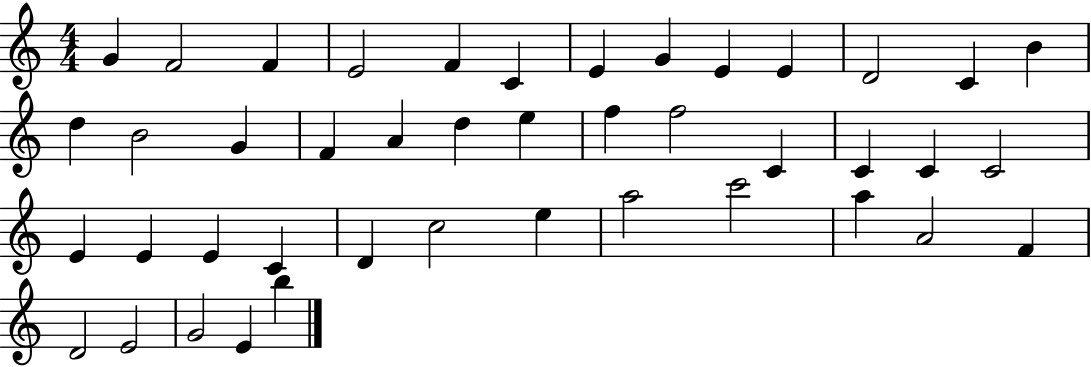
X:1
T:
M:4/4
L:1/8
K:C
G2 F4 F2 | E4 F2 C2 | E2 G2 E2 E2 | D4 C2 B2 |
d2 B4 G2 | F2 A2 d2 e2 | f2 f4 C2 | C2 C2 C4 |
E2 E2 E2 C2 | D2 c4 e2 | a4 c'4 | a2 A4 F2 |
D4 E4 | G4 E2 b2 |]